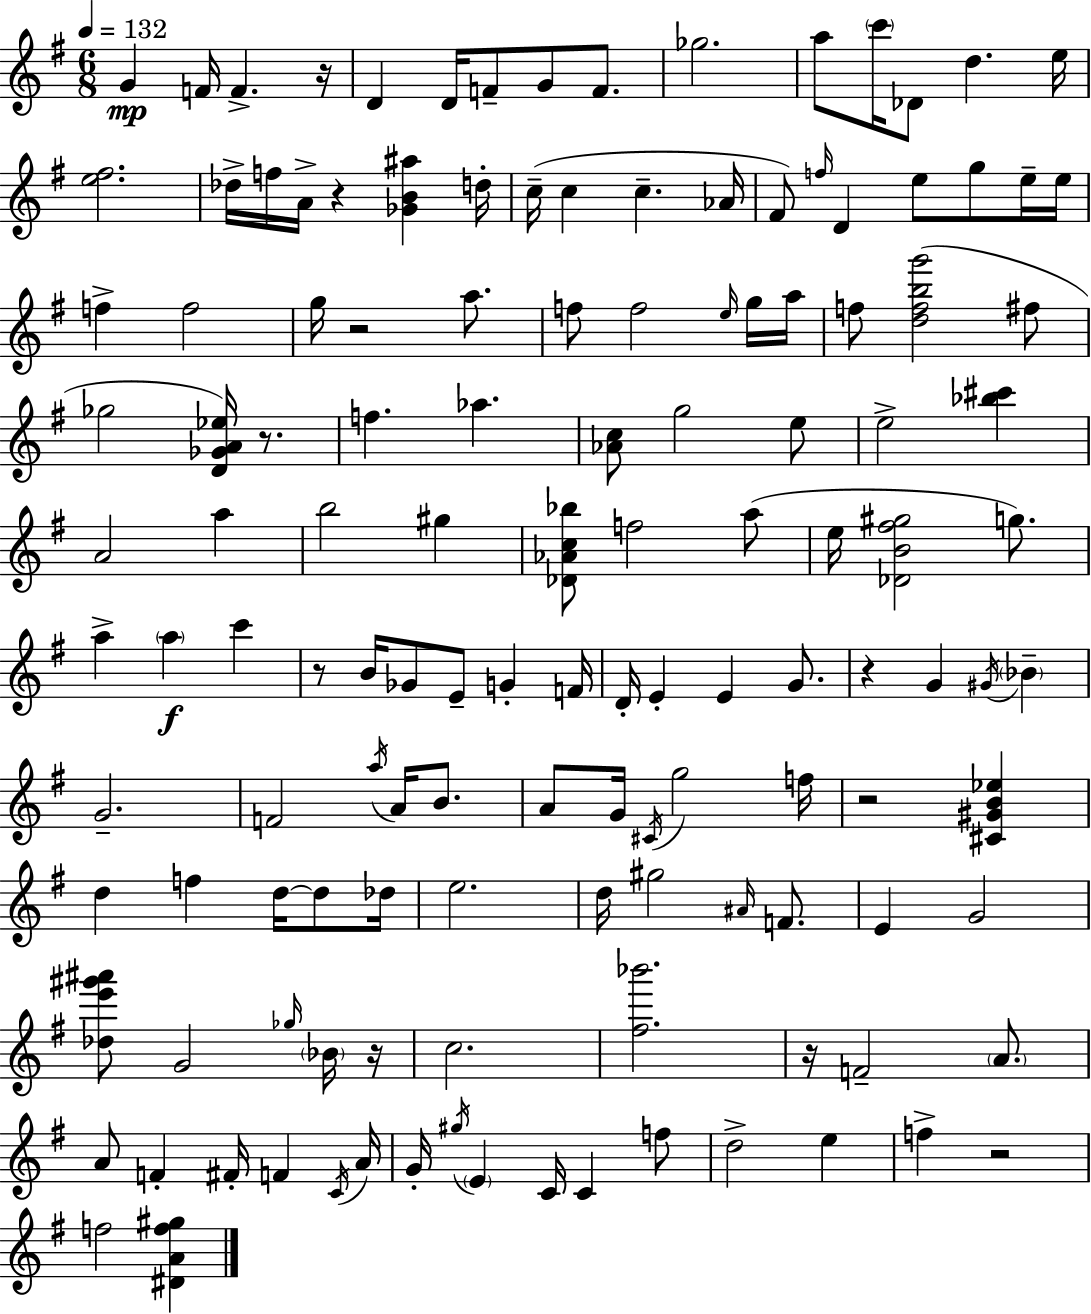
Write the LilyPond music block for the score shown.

{
  \clef treble
  \numericTimeSignature
  \time 6/8
  \key e \minor
  \tempo 4 = 132
  g'4\mp f'16 f'4.-> r16 | d'4 d'16 f'8-- g'8 f'8. | ges''2. | a''8 \parenthesize c'''16 des'8 d''4. e''16 | \break <e'' fis''>2. | des''16-> f''16 a'16-> r4 <ges' b' ais''>4 d''16-. | c''16--( c''4 c''4.-- aes'16 | fis'8) \grace { f''16 } d'4 e''8 g''8 e''16-- e''16 | \break f''4-> f''2 | g''16 r2 a''8. | f''8 f''2 \grace { e''16 } g''16 a''16 | f''8 <d'' f'' b'' g'''>2( fis''8 | \break ges''2 <d' ges' a' ees''>16) r8. | f''4. aes''4. | <aes' c''>8 g''2 e''8 | e''2-> <bes'' cis'''>4 | \break a'2 a''4 | b''2 gis''4 | <des' aes' c'' bes''>8 f''2 a''8( | e''16 <des' b' fis'' gis''>2 g''8.) | \break a''4-> \parenthesize a''4\f c'''4 | r8 b'16 ges'8 e'8-- g'4-. f'16 | d'16-. e'4-. e'4 g'8. | r4 g'4 \acciaccatura { gis'16 } \parenthesize bes'4-- | \break g'2.-- | f'2 \acciaccatura { a''16 } a'16 b'8. | a'8 g'16 \acciaccatura { cis'16 } g''2 f''16 | r2 <cis' gis' b' ees''>4 | \break d''4 f''4 d''16~ d''8 des''16 | e''2. | d''16 gis''2 \grace { ais'16 } f'8. | e'4 g'2 | \break <des'' e''' gis''' ais'''>8 g'2 \grace { ges''16 } \parenthesize bes'16 r16 | c''2. | <fis'' bes'''>2. | r16 f'2-- \parenthesize a'8. | \break a'8 f'4-. fis'16-. f'4 \acciaccatura { c'16 } a'16 | g'16-. \acciaccatura { gis''16 } \parenthesize e'4 c'16 c'4 f''8 | d''2-> e''4 | f''4-> r2 | \break f''2 <dis' a' f'' gis''>4 | \bar "|."
}